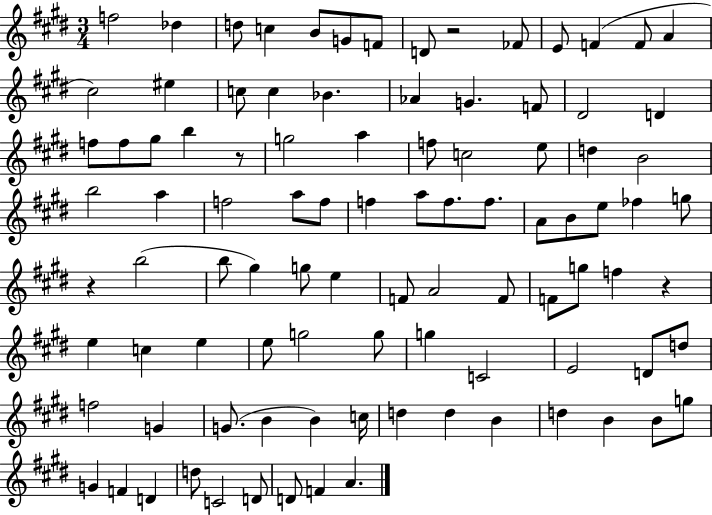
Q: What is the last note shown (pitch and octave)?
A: A4